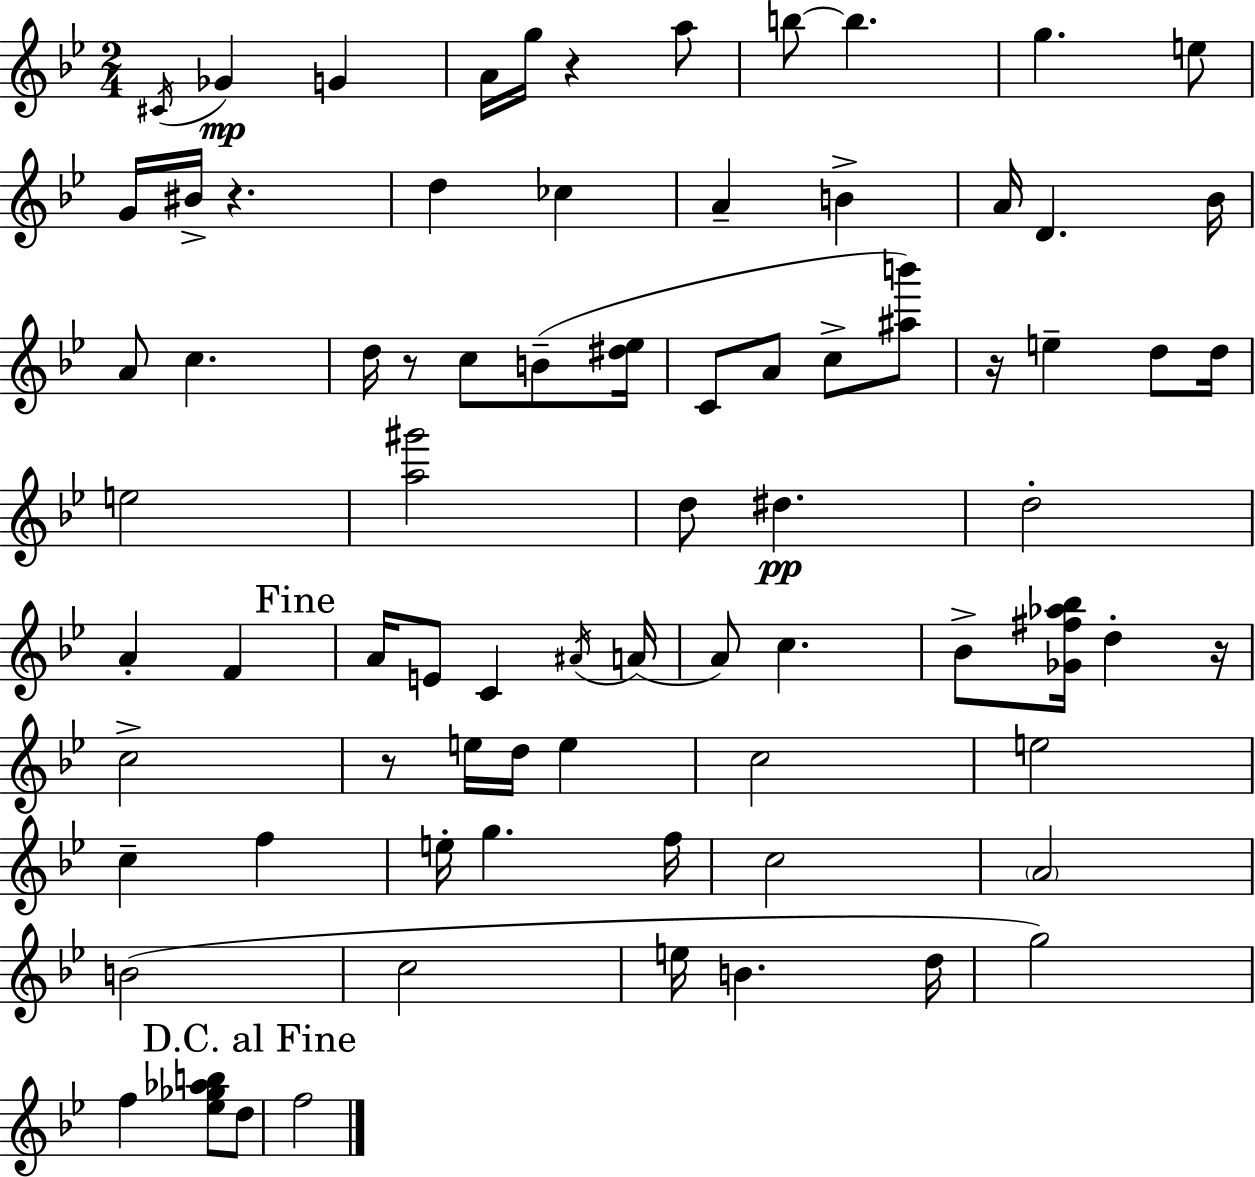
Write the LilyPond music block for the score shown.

{
  \clef treble
  \numericTimeSignature
  \time 2/4
  \key bes \major
  \acciaccatura { cis'16 }\mp ges'4 g'4 | a'16 g''16 r4 a''8 | b''8~ b''4. | g''4. e''8 | \break g'16 bis'16-> r4. | d''4 ces''4 | a'4-- b'4-> | a'16 d'4. bes'16 | \break a'8 c''4. | d''16 r8 c''8 b'8--( <dis'' ees''>16 | c'8 a'8 c''8-> <ais'' b'''>8) | r16 e''4-- d''8 d''16 | \break e''2 | <a'' gis'''>2 | d''8 dis''4.\pp | d''2-. | \break a'4-. f'4 | \once \override Score.RehearsalMark.break-visibility = #begin-of-line-invisible \once \override Score.RehearsalMark.self-alignment-X = #RIGHT \mark "Fine" a'16 e'8 c'4 \acciaccatura { ais'16 }( a'16 | a'8) c''4. | bes'8-> <ges' fis'' aes'' bes''>16 d''4-. r16 | \break c''2-> | r8 e''16 d''16 e''4 | c''2 | e''2 | \break c''4-- f''4 | e''16-. g''4. f''16 | c''2 | \parenthesize a'2 | \break b'2( | c''2 | e''16 b'4. d''16 | g''2) | \break f''4 <ees'' ges'' aes'' b''>8 d''8 | f''2 | \once \override Score.RehearsalMark.break-visibility = #begin-of-line-invisible \once \override Score.RehearsalMark.self-alignment-X = #RIGHT \mark "D.C. al Fine" \bar "|."
}